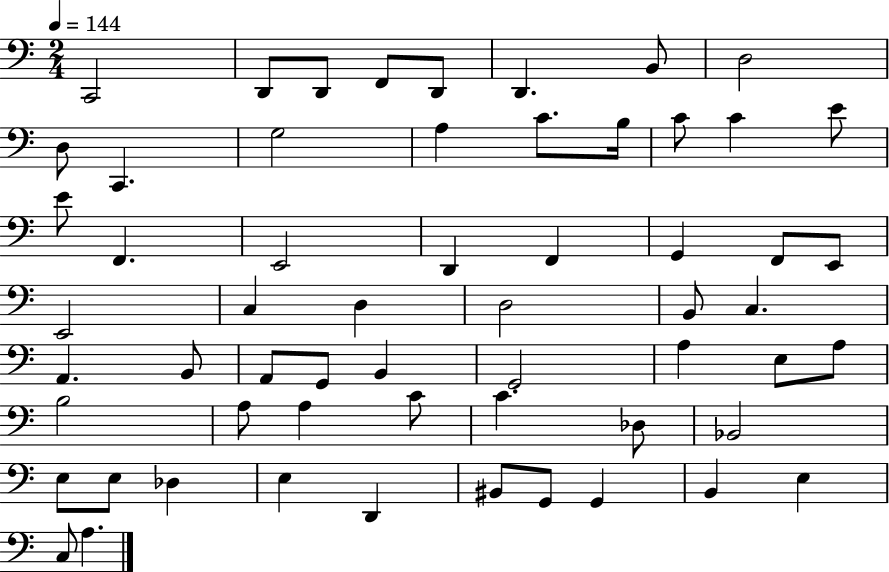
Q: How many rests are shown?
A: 0